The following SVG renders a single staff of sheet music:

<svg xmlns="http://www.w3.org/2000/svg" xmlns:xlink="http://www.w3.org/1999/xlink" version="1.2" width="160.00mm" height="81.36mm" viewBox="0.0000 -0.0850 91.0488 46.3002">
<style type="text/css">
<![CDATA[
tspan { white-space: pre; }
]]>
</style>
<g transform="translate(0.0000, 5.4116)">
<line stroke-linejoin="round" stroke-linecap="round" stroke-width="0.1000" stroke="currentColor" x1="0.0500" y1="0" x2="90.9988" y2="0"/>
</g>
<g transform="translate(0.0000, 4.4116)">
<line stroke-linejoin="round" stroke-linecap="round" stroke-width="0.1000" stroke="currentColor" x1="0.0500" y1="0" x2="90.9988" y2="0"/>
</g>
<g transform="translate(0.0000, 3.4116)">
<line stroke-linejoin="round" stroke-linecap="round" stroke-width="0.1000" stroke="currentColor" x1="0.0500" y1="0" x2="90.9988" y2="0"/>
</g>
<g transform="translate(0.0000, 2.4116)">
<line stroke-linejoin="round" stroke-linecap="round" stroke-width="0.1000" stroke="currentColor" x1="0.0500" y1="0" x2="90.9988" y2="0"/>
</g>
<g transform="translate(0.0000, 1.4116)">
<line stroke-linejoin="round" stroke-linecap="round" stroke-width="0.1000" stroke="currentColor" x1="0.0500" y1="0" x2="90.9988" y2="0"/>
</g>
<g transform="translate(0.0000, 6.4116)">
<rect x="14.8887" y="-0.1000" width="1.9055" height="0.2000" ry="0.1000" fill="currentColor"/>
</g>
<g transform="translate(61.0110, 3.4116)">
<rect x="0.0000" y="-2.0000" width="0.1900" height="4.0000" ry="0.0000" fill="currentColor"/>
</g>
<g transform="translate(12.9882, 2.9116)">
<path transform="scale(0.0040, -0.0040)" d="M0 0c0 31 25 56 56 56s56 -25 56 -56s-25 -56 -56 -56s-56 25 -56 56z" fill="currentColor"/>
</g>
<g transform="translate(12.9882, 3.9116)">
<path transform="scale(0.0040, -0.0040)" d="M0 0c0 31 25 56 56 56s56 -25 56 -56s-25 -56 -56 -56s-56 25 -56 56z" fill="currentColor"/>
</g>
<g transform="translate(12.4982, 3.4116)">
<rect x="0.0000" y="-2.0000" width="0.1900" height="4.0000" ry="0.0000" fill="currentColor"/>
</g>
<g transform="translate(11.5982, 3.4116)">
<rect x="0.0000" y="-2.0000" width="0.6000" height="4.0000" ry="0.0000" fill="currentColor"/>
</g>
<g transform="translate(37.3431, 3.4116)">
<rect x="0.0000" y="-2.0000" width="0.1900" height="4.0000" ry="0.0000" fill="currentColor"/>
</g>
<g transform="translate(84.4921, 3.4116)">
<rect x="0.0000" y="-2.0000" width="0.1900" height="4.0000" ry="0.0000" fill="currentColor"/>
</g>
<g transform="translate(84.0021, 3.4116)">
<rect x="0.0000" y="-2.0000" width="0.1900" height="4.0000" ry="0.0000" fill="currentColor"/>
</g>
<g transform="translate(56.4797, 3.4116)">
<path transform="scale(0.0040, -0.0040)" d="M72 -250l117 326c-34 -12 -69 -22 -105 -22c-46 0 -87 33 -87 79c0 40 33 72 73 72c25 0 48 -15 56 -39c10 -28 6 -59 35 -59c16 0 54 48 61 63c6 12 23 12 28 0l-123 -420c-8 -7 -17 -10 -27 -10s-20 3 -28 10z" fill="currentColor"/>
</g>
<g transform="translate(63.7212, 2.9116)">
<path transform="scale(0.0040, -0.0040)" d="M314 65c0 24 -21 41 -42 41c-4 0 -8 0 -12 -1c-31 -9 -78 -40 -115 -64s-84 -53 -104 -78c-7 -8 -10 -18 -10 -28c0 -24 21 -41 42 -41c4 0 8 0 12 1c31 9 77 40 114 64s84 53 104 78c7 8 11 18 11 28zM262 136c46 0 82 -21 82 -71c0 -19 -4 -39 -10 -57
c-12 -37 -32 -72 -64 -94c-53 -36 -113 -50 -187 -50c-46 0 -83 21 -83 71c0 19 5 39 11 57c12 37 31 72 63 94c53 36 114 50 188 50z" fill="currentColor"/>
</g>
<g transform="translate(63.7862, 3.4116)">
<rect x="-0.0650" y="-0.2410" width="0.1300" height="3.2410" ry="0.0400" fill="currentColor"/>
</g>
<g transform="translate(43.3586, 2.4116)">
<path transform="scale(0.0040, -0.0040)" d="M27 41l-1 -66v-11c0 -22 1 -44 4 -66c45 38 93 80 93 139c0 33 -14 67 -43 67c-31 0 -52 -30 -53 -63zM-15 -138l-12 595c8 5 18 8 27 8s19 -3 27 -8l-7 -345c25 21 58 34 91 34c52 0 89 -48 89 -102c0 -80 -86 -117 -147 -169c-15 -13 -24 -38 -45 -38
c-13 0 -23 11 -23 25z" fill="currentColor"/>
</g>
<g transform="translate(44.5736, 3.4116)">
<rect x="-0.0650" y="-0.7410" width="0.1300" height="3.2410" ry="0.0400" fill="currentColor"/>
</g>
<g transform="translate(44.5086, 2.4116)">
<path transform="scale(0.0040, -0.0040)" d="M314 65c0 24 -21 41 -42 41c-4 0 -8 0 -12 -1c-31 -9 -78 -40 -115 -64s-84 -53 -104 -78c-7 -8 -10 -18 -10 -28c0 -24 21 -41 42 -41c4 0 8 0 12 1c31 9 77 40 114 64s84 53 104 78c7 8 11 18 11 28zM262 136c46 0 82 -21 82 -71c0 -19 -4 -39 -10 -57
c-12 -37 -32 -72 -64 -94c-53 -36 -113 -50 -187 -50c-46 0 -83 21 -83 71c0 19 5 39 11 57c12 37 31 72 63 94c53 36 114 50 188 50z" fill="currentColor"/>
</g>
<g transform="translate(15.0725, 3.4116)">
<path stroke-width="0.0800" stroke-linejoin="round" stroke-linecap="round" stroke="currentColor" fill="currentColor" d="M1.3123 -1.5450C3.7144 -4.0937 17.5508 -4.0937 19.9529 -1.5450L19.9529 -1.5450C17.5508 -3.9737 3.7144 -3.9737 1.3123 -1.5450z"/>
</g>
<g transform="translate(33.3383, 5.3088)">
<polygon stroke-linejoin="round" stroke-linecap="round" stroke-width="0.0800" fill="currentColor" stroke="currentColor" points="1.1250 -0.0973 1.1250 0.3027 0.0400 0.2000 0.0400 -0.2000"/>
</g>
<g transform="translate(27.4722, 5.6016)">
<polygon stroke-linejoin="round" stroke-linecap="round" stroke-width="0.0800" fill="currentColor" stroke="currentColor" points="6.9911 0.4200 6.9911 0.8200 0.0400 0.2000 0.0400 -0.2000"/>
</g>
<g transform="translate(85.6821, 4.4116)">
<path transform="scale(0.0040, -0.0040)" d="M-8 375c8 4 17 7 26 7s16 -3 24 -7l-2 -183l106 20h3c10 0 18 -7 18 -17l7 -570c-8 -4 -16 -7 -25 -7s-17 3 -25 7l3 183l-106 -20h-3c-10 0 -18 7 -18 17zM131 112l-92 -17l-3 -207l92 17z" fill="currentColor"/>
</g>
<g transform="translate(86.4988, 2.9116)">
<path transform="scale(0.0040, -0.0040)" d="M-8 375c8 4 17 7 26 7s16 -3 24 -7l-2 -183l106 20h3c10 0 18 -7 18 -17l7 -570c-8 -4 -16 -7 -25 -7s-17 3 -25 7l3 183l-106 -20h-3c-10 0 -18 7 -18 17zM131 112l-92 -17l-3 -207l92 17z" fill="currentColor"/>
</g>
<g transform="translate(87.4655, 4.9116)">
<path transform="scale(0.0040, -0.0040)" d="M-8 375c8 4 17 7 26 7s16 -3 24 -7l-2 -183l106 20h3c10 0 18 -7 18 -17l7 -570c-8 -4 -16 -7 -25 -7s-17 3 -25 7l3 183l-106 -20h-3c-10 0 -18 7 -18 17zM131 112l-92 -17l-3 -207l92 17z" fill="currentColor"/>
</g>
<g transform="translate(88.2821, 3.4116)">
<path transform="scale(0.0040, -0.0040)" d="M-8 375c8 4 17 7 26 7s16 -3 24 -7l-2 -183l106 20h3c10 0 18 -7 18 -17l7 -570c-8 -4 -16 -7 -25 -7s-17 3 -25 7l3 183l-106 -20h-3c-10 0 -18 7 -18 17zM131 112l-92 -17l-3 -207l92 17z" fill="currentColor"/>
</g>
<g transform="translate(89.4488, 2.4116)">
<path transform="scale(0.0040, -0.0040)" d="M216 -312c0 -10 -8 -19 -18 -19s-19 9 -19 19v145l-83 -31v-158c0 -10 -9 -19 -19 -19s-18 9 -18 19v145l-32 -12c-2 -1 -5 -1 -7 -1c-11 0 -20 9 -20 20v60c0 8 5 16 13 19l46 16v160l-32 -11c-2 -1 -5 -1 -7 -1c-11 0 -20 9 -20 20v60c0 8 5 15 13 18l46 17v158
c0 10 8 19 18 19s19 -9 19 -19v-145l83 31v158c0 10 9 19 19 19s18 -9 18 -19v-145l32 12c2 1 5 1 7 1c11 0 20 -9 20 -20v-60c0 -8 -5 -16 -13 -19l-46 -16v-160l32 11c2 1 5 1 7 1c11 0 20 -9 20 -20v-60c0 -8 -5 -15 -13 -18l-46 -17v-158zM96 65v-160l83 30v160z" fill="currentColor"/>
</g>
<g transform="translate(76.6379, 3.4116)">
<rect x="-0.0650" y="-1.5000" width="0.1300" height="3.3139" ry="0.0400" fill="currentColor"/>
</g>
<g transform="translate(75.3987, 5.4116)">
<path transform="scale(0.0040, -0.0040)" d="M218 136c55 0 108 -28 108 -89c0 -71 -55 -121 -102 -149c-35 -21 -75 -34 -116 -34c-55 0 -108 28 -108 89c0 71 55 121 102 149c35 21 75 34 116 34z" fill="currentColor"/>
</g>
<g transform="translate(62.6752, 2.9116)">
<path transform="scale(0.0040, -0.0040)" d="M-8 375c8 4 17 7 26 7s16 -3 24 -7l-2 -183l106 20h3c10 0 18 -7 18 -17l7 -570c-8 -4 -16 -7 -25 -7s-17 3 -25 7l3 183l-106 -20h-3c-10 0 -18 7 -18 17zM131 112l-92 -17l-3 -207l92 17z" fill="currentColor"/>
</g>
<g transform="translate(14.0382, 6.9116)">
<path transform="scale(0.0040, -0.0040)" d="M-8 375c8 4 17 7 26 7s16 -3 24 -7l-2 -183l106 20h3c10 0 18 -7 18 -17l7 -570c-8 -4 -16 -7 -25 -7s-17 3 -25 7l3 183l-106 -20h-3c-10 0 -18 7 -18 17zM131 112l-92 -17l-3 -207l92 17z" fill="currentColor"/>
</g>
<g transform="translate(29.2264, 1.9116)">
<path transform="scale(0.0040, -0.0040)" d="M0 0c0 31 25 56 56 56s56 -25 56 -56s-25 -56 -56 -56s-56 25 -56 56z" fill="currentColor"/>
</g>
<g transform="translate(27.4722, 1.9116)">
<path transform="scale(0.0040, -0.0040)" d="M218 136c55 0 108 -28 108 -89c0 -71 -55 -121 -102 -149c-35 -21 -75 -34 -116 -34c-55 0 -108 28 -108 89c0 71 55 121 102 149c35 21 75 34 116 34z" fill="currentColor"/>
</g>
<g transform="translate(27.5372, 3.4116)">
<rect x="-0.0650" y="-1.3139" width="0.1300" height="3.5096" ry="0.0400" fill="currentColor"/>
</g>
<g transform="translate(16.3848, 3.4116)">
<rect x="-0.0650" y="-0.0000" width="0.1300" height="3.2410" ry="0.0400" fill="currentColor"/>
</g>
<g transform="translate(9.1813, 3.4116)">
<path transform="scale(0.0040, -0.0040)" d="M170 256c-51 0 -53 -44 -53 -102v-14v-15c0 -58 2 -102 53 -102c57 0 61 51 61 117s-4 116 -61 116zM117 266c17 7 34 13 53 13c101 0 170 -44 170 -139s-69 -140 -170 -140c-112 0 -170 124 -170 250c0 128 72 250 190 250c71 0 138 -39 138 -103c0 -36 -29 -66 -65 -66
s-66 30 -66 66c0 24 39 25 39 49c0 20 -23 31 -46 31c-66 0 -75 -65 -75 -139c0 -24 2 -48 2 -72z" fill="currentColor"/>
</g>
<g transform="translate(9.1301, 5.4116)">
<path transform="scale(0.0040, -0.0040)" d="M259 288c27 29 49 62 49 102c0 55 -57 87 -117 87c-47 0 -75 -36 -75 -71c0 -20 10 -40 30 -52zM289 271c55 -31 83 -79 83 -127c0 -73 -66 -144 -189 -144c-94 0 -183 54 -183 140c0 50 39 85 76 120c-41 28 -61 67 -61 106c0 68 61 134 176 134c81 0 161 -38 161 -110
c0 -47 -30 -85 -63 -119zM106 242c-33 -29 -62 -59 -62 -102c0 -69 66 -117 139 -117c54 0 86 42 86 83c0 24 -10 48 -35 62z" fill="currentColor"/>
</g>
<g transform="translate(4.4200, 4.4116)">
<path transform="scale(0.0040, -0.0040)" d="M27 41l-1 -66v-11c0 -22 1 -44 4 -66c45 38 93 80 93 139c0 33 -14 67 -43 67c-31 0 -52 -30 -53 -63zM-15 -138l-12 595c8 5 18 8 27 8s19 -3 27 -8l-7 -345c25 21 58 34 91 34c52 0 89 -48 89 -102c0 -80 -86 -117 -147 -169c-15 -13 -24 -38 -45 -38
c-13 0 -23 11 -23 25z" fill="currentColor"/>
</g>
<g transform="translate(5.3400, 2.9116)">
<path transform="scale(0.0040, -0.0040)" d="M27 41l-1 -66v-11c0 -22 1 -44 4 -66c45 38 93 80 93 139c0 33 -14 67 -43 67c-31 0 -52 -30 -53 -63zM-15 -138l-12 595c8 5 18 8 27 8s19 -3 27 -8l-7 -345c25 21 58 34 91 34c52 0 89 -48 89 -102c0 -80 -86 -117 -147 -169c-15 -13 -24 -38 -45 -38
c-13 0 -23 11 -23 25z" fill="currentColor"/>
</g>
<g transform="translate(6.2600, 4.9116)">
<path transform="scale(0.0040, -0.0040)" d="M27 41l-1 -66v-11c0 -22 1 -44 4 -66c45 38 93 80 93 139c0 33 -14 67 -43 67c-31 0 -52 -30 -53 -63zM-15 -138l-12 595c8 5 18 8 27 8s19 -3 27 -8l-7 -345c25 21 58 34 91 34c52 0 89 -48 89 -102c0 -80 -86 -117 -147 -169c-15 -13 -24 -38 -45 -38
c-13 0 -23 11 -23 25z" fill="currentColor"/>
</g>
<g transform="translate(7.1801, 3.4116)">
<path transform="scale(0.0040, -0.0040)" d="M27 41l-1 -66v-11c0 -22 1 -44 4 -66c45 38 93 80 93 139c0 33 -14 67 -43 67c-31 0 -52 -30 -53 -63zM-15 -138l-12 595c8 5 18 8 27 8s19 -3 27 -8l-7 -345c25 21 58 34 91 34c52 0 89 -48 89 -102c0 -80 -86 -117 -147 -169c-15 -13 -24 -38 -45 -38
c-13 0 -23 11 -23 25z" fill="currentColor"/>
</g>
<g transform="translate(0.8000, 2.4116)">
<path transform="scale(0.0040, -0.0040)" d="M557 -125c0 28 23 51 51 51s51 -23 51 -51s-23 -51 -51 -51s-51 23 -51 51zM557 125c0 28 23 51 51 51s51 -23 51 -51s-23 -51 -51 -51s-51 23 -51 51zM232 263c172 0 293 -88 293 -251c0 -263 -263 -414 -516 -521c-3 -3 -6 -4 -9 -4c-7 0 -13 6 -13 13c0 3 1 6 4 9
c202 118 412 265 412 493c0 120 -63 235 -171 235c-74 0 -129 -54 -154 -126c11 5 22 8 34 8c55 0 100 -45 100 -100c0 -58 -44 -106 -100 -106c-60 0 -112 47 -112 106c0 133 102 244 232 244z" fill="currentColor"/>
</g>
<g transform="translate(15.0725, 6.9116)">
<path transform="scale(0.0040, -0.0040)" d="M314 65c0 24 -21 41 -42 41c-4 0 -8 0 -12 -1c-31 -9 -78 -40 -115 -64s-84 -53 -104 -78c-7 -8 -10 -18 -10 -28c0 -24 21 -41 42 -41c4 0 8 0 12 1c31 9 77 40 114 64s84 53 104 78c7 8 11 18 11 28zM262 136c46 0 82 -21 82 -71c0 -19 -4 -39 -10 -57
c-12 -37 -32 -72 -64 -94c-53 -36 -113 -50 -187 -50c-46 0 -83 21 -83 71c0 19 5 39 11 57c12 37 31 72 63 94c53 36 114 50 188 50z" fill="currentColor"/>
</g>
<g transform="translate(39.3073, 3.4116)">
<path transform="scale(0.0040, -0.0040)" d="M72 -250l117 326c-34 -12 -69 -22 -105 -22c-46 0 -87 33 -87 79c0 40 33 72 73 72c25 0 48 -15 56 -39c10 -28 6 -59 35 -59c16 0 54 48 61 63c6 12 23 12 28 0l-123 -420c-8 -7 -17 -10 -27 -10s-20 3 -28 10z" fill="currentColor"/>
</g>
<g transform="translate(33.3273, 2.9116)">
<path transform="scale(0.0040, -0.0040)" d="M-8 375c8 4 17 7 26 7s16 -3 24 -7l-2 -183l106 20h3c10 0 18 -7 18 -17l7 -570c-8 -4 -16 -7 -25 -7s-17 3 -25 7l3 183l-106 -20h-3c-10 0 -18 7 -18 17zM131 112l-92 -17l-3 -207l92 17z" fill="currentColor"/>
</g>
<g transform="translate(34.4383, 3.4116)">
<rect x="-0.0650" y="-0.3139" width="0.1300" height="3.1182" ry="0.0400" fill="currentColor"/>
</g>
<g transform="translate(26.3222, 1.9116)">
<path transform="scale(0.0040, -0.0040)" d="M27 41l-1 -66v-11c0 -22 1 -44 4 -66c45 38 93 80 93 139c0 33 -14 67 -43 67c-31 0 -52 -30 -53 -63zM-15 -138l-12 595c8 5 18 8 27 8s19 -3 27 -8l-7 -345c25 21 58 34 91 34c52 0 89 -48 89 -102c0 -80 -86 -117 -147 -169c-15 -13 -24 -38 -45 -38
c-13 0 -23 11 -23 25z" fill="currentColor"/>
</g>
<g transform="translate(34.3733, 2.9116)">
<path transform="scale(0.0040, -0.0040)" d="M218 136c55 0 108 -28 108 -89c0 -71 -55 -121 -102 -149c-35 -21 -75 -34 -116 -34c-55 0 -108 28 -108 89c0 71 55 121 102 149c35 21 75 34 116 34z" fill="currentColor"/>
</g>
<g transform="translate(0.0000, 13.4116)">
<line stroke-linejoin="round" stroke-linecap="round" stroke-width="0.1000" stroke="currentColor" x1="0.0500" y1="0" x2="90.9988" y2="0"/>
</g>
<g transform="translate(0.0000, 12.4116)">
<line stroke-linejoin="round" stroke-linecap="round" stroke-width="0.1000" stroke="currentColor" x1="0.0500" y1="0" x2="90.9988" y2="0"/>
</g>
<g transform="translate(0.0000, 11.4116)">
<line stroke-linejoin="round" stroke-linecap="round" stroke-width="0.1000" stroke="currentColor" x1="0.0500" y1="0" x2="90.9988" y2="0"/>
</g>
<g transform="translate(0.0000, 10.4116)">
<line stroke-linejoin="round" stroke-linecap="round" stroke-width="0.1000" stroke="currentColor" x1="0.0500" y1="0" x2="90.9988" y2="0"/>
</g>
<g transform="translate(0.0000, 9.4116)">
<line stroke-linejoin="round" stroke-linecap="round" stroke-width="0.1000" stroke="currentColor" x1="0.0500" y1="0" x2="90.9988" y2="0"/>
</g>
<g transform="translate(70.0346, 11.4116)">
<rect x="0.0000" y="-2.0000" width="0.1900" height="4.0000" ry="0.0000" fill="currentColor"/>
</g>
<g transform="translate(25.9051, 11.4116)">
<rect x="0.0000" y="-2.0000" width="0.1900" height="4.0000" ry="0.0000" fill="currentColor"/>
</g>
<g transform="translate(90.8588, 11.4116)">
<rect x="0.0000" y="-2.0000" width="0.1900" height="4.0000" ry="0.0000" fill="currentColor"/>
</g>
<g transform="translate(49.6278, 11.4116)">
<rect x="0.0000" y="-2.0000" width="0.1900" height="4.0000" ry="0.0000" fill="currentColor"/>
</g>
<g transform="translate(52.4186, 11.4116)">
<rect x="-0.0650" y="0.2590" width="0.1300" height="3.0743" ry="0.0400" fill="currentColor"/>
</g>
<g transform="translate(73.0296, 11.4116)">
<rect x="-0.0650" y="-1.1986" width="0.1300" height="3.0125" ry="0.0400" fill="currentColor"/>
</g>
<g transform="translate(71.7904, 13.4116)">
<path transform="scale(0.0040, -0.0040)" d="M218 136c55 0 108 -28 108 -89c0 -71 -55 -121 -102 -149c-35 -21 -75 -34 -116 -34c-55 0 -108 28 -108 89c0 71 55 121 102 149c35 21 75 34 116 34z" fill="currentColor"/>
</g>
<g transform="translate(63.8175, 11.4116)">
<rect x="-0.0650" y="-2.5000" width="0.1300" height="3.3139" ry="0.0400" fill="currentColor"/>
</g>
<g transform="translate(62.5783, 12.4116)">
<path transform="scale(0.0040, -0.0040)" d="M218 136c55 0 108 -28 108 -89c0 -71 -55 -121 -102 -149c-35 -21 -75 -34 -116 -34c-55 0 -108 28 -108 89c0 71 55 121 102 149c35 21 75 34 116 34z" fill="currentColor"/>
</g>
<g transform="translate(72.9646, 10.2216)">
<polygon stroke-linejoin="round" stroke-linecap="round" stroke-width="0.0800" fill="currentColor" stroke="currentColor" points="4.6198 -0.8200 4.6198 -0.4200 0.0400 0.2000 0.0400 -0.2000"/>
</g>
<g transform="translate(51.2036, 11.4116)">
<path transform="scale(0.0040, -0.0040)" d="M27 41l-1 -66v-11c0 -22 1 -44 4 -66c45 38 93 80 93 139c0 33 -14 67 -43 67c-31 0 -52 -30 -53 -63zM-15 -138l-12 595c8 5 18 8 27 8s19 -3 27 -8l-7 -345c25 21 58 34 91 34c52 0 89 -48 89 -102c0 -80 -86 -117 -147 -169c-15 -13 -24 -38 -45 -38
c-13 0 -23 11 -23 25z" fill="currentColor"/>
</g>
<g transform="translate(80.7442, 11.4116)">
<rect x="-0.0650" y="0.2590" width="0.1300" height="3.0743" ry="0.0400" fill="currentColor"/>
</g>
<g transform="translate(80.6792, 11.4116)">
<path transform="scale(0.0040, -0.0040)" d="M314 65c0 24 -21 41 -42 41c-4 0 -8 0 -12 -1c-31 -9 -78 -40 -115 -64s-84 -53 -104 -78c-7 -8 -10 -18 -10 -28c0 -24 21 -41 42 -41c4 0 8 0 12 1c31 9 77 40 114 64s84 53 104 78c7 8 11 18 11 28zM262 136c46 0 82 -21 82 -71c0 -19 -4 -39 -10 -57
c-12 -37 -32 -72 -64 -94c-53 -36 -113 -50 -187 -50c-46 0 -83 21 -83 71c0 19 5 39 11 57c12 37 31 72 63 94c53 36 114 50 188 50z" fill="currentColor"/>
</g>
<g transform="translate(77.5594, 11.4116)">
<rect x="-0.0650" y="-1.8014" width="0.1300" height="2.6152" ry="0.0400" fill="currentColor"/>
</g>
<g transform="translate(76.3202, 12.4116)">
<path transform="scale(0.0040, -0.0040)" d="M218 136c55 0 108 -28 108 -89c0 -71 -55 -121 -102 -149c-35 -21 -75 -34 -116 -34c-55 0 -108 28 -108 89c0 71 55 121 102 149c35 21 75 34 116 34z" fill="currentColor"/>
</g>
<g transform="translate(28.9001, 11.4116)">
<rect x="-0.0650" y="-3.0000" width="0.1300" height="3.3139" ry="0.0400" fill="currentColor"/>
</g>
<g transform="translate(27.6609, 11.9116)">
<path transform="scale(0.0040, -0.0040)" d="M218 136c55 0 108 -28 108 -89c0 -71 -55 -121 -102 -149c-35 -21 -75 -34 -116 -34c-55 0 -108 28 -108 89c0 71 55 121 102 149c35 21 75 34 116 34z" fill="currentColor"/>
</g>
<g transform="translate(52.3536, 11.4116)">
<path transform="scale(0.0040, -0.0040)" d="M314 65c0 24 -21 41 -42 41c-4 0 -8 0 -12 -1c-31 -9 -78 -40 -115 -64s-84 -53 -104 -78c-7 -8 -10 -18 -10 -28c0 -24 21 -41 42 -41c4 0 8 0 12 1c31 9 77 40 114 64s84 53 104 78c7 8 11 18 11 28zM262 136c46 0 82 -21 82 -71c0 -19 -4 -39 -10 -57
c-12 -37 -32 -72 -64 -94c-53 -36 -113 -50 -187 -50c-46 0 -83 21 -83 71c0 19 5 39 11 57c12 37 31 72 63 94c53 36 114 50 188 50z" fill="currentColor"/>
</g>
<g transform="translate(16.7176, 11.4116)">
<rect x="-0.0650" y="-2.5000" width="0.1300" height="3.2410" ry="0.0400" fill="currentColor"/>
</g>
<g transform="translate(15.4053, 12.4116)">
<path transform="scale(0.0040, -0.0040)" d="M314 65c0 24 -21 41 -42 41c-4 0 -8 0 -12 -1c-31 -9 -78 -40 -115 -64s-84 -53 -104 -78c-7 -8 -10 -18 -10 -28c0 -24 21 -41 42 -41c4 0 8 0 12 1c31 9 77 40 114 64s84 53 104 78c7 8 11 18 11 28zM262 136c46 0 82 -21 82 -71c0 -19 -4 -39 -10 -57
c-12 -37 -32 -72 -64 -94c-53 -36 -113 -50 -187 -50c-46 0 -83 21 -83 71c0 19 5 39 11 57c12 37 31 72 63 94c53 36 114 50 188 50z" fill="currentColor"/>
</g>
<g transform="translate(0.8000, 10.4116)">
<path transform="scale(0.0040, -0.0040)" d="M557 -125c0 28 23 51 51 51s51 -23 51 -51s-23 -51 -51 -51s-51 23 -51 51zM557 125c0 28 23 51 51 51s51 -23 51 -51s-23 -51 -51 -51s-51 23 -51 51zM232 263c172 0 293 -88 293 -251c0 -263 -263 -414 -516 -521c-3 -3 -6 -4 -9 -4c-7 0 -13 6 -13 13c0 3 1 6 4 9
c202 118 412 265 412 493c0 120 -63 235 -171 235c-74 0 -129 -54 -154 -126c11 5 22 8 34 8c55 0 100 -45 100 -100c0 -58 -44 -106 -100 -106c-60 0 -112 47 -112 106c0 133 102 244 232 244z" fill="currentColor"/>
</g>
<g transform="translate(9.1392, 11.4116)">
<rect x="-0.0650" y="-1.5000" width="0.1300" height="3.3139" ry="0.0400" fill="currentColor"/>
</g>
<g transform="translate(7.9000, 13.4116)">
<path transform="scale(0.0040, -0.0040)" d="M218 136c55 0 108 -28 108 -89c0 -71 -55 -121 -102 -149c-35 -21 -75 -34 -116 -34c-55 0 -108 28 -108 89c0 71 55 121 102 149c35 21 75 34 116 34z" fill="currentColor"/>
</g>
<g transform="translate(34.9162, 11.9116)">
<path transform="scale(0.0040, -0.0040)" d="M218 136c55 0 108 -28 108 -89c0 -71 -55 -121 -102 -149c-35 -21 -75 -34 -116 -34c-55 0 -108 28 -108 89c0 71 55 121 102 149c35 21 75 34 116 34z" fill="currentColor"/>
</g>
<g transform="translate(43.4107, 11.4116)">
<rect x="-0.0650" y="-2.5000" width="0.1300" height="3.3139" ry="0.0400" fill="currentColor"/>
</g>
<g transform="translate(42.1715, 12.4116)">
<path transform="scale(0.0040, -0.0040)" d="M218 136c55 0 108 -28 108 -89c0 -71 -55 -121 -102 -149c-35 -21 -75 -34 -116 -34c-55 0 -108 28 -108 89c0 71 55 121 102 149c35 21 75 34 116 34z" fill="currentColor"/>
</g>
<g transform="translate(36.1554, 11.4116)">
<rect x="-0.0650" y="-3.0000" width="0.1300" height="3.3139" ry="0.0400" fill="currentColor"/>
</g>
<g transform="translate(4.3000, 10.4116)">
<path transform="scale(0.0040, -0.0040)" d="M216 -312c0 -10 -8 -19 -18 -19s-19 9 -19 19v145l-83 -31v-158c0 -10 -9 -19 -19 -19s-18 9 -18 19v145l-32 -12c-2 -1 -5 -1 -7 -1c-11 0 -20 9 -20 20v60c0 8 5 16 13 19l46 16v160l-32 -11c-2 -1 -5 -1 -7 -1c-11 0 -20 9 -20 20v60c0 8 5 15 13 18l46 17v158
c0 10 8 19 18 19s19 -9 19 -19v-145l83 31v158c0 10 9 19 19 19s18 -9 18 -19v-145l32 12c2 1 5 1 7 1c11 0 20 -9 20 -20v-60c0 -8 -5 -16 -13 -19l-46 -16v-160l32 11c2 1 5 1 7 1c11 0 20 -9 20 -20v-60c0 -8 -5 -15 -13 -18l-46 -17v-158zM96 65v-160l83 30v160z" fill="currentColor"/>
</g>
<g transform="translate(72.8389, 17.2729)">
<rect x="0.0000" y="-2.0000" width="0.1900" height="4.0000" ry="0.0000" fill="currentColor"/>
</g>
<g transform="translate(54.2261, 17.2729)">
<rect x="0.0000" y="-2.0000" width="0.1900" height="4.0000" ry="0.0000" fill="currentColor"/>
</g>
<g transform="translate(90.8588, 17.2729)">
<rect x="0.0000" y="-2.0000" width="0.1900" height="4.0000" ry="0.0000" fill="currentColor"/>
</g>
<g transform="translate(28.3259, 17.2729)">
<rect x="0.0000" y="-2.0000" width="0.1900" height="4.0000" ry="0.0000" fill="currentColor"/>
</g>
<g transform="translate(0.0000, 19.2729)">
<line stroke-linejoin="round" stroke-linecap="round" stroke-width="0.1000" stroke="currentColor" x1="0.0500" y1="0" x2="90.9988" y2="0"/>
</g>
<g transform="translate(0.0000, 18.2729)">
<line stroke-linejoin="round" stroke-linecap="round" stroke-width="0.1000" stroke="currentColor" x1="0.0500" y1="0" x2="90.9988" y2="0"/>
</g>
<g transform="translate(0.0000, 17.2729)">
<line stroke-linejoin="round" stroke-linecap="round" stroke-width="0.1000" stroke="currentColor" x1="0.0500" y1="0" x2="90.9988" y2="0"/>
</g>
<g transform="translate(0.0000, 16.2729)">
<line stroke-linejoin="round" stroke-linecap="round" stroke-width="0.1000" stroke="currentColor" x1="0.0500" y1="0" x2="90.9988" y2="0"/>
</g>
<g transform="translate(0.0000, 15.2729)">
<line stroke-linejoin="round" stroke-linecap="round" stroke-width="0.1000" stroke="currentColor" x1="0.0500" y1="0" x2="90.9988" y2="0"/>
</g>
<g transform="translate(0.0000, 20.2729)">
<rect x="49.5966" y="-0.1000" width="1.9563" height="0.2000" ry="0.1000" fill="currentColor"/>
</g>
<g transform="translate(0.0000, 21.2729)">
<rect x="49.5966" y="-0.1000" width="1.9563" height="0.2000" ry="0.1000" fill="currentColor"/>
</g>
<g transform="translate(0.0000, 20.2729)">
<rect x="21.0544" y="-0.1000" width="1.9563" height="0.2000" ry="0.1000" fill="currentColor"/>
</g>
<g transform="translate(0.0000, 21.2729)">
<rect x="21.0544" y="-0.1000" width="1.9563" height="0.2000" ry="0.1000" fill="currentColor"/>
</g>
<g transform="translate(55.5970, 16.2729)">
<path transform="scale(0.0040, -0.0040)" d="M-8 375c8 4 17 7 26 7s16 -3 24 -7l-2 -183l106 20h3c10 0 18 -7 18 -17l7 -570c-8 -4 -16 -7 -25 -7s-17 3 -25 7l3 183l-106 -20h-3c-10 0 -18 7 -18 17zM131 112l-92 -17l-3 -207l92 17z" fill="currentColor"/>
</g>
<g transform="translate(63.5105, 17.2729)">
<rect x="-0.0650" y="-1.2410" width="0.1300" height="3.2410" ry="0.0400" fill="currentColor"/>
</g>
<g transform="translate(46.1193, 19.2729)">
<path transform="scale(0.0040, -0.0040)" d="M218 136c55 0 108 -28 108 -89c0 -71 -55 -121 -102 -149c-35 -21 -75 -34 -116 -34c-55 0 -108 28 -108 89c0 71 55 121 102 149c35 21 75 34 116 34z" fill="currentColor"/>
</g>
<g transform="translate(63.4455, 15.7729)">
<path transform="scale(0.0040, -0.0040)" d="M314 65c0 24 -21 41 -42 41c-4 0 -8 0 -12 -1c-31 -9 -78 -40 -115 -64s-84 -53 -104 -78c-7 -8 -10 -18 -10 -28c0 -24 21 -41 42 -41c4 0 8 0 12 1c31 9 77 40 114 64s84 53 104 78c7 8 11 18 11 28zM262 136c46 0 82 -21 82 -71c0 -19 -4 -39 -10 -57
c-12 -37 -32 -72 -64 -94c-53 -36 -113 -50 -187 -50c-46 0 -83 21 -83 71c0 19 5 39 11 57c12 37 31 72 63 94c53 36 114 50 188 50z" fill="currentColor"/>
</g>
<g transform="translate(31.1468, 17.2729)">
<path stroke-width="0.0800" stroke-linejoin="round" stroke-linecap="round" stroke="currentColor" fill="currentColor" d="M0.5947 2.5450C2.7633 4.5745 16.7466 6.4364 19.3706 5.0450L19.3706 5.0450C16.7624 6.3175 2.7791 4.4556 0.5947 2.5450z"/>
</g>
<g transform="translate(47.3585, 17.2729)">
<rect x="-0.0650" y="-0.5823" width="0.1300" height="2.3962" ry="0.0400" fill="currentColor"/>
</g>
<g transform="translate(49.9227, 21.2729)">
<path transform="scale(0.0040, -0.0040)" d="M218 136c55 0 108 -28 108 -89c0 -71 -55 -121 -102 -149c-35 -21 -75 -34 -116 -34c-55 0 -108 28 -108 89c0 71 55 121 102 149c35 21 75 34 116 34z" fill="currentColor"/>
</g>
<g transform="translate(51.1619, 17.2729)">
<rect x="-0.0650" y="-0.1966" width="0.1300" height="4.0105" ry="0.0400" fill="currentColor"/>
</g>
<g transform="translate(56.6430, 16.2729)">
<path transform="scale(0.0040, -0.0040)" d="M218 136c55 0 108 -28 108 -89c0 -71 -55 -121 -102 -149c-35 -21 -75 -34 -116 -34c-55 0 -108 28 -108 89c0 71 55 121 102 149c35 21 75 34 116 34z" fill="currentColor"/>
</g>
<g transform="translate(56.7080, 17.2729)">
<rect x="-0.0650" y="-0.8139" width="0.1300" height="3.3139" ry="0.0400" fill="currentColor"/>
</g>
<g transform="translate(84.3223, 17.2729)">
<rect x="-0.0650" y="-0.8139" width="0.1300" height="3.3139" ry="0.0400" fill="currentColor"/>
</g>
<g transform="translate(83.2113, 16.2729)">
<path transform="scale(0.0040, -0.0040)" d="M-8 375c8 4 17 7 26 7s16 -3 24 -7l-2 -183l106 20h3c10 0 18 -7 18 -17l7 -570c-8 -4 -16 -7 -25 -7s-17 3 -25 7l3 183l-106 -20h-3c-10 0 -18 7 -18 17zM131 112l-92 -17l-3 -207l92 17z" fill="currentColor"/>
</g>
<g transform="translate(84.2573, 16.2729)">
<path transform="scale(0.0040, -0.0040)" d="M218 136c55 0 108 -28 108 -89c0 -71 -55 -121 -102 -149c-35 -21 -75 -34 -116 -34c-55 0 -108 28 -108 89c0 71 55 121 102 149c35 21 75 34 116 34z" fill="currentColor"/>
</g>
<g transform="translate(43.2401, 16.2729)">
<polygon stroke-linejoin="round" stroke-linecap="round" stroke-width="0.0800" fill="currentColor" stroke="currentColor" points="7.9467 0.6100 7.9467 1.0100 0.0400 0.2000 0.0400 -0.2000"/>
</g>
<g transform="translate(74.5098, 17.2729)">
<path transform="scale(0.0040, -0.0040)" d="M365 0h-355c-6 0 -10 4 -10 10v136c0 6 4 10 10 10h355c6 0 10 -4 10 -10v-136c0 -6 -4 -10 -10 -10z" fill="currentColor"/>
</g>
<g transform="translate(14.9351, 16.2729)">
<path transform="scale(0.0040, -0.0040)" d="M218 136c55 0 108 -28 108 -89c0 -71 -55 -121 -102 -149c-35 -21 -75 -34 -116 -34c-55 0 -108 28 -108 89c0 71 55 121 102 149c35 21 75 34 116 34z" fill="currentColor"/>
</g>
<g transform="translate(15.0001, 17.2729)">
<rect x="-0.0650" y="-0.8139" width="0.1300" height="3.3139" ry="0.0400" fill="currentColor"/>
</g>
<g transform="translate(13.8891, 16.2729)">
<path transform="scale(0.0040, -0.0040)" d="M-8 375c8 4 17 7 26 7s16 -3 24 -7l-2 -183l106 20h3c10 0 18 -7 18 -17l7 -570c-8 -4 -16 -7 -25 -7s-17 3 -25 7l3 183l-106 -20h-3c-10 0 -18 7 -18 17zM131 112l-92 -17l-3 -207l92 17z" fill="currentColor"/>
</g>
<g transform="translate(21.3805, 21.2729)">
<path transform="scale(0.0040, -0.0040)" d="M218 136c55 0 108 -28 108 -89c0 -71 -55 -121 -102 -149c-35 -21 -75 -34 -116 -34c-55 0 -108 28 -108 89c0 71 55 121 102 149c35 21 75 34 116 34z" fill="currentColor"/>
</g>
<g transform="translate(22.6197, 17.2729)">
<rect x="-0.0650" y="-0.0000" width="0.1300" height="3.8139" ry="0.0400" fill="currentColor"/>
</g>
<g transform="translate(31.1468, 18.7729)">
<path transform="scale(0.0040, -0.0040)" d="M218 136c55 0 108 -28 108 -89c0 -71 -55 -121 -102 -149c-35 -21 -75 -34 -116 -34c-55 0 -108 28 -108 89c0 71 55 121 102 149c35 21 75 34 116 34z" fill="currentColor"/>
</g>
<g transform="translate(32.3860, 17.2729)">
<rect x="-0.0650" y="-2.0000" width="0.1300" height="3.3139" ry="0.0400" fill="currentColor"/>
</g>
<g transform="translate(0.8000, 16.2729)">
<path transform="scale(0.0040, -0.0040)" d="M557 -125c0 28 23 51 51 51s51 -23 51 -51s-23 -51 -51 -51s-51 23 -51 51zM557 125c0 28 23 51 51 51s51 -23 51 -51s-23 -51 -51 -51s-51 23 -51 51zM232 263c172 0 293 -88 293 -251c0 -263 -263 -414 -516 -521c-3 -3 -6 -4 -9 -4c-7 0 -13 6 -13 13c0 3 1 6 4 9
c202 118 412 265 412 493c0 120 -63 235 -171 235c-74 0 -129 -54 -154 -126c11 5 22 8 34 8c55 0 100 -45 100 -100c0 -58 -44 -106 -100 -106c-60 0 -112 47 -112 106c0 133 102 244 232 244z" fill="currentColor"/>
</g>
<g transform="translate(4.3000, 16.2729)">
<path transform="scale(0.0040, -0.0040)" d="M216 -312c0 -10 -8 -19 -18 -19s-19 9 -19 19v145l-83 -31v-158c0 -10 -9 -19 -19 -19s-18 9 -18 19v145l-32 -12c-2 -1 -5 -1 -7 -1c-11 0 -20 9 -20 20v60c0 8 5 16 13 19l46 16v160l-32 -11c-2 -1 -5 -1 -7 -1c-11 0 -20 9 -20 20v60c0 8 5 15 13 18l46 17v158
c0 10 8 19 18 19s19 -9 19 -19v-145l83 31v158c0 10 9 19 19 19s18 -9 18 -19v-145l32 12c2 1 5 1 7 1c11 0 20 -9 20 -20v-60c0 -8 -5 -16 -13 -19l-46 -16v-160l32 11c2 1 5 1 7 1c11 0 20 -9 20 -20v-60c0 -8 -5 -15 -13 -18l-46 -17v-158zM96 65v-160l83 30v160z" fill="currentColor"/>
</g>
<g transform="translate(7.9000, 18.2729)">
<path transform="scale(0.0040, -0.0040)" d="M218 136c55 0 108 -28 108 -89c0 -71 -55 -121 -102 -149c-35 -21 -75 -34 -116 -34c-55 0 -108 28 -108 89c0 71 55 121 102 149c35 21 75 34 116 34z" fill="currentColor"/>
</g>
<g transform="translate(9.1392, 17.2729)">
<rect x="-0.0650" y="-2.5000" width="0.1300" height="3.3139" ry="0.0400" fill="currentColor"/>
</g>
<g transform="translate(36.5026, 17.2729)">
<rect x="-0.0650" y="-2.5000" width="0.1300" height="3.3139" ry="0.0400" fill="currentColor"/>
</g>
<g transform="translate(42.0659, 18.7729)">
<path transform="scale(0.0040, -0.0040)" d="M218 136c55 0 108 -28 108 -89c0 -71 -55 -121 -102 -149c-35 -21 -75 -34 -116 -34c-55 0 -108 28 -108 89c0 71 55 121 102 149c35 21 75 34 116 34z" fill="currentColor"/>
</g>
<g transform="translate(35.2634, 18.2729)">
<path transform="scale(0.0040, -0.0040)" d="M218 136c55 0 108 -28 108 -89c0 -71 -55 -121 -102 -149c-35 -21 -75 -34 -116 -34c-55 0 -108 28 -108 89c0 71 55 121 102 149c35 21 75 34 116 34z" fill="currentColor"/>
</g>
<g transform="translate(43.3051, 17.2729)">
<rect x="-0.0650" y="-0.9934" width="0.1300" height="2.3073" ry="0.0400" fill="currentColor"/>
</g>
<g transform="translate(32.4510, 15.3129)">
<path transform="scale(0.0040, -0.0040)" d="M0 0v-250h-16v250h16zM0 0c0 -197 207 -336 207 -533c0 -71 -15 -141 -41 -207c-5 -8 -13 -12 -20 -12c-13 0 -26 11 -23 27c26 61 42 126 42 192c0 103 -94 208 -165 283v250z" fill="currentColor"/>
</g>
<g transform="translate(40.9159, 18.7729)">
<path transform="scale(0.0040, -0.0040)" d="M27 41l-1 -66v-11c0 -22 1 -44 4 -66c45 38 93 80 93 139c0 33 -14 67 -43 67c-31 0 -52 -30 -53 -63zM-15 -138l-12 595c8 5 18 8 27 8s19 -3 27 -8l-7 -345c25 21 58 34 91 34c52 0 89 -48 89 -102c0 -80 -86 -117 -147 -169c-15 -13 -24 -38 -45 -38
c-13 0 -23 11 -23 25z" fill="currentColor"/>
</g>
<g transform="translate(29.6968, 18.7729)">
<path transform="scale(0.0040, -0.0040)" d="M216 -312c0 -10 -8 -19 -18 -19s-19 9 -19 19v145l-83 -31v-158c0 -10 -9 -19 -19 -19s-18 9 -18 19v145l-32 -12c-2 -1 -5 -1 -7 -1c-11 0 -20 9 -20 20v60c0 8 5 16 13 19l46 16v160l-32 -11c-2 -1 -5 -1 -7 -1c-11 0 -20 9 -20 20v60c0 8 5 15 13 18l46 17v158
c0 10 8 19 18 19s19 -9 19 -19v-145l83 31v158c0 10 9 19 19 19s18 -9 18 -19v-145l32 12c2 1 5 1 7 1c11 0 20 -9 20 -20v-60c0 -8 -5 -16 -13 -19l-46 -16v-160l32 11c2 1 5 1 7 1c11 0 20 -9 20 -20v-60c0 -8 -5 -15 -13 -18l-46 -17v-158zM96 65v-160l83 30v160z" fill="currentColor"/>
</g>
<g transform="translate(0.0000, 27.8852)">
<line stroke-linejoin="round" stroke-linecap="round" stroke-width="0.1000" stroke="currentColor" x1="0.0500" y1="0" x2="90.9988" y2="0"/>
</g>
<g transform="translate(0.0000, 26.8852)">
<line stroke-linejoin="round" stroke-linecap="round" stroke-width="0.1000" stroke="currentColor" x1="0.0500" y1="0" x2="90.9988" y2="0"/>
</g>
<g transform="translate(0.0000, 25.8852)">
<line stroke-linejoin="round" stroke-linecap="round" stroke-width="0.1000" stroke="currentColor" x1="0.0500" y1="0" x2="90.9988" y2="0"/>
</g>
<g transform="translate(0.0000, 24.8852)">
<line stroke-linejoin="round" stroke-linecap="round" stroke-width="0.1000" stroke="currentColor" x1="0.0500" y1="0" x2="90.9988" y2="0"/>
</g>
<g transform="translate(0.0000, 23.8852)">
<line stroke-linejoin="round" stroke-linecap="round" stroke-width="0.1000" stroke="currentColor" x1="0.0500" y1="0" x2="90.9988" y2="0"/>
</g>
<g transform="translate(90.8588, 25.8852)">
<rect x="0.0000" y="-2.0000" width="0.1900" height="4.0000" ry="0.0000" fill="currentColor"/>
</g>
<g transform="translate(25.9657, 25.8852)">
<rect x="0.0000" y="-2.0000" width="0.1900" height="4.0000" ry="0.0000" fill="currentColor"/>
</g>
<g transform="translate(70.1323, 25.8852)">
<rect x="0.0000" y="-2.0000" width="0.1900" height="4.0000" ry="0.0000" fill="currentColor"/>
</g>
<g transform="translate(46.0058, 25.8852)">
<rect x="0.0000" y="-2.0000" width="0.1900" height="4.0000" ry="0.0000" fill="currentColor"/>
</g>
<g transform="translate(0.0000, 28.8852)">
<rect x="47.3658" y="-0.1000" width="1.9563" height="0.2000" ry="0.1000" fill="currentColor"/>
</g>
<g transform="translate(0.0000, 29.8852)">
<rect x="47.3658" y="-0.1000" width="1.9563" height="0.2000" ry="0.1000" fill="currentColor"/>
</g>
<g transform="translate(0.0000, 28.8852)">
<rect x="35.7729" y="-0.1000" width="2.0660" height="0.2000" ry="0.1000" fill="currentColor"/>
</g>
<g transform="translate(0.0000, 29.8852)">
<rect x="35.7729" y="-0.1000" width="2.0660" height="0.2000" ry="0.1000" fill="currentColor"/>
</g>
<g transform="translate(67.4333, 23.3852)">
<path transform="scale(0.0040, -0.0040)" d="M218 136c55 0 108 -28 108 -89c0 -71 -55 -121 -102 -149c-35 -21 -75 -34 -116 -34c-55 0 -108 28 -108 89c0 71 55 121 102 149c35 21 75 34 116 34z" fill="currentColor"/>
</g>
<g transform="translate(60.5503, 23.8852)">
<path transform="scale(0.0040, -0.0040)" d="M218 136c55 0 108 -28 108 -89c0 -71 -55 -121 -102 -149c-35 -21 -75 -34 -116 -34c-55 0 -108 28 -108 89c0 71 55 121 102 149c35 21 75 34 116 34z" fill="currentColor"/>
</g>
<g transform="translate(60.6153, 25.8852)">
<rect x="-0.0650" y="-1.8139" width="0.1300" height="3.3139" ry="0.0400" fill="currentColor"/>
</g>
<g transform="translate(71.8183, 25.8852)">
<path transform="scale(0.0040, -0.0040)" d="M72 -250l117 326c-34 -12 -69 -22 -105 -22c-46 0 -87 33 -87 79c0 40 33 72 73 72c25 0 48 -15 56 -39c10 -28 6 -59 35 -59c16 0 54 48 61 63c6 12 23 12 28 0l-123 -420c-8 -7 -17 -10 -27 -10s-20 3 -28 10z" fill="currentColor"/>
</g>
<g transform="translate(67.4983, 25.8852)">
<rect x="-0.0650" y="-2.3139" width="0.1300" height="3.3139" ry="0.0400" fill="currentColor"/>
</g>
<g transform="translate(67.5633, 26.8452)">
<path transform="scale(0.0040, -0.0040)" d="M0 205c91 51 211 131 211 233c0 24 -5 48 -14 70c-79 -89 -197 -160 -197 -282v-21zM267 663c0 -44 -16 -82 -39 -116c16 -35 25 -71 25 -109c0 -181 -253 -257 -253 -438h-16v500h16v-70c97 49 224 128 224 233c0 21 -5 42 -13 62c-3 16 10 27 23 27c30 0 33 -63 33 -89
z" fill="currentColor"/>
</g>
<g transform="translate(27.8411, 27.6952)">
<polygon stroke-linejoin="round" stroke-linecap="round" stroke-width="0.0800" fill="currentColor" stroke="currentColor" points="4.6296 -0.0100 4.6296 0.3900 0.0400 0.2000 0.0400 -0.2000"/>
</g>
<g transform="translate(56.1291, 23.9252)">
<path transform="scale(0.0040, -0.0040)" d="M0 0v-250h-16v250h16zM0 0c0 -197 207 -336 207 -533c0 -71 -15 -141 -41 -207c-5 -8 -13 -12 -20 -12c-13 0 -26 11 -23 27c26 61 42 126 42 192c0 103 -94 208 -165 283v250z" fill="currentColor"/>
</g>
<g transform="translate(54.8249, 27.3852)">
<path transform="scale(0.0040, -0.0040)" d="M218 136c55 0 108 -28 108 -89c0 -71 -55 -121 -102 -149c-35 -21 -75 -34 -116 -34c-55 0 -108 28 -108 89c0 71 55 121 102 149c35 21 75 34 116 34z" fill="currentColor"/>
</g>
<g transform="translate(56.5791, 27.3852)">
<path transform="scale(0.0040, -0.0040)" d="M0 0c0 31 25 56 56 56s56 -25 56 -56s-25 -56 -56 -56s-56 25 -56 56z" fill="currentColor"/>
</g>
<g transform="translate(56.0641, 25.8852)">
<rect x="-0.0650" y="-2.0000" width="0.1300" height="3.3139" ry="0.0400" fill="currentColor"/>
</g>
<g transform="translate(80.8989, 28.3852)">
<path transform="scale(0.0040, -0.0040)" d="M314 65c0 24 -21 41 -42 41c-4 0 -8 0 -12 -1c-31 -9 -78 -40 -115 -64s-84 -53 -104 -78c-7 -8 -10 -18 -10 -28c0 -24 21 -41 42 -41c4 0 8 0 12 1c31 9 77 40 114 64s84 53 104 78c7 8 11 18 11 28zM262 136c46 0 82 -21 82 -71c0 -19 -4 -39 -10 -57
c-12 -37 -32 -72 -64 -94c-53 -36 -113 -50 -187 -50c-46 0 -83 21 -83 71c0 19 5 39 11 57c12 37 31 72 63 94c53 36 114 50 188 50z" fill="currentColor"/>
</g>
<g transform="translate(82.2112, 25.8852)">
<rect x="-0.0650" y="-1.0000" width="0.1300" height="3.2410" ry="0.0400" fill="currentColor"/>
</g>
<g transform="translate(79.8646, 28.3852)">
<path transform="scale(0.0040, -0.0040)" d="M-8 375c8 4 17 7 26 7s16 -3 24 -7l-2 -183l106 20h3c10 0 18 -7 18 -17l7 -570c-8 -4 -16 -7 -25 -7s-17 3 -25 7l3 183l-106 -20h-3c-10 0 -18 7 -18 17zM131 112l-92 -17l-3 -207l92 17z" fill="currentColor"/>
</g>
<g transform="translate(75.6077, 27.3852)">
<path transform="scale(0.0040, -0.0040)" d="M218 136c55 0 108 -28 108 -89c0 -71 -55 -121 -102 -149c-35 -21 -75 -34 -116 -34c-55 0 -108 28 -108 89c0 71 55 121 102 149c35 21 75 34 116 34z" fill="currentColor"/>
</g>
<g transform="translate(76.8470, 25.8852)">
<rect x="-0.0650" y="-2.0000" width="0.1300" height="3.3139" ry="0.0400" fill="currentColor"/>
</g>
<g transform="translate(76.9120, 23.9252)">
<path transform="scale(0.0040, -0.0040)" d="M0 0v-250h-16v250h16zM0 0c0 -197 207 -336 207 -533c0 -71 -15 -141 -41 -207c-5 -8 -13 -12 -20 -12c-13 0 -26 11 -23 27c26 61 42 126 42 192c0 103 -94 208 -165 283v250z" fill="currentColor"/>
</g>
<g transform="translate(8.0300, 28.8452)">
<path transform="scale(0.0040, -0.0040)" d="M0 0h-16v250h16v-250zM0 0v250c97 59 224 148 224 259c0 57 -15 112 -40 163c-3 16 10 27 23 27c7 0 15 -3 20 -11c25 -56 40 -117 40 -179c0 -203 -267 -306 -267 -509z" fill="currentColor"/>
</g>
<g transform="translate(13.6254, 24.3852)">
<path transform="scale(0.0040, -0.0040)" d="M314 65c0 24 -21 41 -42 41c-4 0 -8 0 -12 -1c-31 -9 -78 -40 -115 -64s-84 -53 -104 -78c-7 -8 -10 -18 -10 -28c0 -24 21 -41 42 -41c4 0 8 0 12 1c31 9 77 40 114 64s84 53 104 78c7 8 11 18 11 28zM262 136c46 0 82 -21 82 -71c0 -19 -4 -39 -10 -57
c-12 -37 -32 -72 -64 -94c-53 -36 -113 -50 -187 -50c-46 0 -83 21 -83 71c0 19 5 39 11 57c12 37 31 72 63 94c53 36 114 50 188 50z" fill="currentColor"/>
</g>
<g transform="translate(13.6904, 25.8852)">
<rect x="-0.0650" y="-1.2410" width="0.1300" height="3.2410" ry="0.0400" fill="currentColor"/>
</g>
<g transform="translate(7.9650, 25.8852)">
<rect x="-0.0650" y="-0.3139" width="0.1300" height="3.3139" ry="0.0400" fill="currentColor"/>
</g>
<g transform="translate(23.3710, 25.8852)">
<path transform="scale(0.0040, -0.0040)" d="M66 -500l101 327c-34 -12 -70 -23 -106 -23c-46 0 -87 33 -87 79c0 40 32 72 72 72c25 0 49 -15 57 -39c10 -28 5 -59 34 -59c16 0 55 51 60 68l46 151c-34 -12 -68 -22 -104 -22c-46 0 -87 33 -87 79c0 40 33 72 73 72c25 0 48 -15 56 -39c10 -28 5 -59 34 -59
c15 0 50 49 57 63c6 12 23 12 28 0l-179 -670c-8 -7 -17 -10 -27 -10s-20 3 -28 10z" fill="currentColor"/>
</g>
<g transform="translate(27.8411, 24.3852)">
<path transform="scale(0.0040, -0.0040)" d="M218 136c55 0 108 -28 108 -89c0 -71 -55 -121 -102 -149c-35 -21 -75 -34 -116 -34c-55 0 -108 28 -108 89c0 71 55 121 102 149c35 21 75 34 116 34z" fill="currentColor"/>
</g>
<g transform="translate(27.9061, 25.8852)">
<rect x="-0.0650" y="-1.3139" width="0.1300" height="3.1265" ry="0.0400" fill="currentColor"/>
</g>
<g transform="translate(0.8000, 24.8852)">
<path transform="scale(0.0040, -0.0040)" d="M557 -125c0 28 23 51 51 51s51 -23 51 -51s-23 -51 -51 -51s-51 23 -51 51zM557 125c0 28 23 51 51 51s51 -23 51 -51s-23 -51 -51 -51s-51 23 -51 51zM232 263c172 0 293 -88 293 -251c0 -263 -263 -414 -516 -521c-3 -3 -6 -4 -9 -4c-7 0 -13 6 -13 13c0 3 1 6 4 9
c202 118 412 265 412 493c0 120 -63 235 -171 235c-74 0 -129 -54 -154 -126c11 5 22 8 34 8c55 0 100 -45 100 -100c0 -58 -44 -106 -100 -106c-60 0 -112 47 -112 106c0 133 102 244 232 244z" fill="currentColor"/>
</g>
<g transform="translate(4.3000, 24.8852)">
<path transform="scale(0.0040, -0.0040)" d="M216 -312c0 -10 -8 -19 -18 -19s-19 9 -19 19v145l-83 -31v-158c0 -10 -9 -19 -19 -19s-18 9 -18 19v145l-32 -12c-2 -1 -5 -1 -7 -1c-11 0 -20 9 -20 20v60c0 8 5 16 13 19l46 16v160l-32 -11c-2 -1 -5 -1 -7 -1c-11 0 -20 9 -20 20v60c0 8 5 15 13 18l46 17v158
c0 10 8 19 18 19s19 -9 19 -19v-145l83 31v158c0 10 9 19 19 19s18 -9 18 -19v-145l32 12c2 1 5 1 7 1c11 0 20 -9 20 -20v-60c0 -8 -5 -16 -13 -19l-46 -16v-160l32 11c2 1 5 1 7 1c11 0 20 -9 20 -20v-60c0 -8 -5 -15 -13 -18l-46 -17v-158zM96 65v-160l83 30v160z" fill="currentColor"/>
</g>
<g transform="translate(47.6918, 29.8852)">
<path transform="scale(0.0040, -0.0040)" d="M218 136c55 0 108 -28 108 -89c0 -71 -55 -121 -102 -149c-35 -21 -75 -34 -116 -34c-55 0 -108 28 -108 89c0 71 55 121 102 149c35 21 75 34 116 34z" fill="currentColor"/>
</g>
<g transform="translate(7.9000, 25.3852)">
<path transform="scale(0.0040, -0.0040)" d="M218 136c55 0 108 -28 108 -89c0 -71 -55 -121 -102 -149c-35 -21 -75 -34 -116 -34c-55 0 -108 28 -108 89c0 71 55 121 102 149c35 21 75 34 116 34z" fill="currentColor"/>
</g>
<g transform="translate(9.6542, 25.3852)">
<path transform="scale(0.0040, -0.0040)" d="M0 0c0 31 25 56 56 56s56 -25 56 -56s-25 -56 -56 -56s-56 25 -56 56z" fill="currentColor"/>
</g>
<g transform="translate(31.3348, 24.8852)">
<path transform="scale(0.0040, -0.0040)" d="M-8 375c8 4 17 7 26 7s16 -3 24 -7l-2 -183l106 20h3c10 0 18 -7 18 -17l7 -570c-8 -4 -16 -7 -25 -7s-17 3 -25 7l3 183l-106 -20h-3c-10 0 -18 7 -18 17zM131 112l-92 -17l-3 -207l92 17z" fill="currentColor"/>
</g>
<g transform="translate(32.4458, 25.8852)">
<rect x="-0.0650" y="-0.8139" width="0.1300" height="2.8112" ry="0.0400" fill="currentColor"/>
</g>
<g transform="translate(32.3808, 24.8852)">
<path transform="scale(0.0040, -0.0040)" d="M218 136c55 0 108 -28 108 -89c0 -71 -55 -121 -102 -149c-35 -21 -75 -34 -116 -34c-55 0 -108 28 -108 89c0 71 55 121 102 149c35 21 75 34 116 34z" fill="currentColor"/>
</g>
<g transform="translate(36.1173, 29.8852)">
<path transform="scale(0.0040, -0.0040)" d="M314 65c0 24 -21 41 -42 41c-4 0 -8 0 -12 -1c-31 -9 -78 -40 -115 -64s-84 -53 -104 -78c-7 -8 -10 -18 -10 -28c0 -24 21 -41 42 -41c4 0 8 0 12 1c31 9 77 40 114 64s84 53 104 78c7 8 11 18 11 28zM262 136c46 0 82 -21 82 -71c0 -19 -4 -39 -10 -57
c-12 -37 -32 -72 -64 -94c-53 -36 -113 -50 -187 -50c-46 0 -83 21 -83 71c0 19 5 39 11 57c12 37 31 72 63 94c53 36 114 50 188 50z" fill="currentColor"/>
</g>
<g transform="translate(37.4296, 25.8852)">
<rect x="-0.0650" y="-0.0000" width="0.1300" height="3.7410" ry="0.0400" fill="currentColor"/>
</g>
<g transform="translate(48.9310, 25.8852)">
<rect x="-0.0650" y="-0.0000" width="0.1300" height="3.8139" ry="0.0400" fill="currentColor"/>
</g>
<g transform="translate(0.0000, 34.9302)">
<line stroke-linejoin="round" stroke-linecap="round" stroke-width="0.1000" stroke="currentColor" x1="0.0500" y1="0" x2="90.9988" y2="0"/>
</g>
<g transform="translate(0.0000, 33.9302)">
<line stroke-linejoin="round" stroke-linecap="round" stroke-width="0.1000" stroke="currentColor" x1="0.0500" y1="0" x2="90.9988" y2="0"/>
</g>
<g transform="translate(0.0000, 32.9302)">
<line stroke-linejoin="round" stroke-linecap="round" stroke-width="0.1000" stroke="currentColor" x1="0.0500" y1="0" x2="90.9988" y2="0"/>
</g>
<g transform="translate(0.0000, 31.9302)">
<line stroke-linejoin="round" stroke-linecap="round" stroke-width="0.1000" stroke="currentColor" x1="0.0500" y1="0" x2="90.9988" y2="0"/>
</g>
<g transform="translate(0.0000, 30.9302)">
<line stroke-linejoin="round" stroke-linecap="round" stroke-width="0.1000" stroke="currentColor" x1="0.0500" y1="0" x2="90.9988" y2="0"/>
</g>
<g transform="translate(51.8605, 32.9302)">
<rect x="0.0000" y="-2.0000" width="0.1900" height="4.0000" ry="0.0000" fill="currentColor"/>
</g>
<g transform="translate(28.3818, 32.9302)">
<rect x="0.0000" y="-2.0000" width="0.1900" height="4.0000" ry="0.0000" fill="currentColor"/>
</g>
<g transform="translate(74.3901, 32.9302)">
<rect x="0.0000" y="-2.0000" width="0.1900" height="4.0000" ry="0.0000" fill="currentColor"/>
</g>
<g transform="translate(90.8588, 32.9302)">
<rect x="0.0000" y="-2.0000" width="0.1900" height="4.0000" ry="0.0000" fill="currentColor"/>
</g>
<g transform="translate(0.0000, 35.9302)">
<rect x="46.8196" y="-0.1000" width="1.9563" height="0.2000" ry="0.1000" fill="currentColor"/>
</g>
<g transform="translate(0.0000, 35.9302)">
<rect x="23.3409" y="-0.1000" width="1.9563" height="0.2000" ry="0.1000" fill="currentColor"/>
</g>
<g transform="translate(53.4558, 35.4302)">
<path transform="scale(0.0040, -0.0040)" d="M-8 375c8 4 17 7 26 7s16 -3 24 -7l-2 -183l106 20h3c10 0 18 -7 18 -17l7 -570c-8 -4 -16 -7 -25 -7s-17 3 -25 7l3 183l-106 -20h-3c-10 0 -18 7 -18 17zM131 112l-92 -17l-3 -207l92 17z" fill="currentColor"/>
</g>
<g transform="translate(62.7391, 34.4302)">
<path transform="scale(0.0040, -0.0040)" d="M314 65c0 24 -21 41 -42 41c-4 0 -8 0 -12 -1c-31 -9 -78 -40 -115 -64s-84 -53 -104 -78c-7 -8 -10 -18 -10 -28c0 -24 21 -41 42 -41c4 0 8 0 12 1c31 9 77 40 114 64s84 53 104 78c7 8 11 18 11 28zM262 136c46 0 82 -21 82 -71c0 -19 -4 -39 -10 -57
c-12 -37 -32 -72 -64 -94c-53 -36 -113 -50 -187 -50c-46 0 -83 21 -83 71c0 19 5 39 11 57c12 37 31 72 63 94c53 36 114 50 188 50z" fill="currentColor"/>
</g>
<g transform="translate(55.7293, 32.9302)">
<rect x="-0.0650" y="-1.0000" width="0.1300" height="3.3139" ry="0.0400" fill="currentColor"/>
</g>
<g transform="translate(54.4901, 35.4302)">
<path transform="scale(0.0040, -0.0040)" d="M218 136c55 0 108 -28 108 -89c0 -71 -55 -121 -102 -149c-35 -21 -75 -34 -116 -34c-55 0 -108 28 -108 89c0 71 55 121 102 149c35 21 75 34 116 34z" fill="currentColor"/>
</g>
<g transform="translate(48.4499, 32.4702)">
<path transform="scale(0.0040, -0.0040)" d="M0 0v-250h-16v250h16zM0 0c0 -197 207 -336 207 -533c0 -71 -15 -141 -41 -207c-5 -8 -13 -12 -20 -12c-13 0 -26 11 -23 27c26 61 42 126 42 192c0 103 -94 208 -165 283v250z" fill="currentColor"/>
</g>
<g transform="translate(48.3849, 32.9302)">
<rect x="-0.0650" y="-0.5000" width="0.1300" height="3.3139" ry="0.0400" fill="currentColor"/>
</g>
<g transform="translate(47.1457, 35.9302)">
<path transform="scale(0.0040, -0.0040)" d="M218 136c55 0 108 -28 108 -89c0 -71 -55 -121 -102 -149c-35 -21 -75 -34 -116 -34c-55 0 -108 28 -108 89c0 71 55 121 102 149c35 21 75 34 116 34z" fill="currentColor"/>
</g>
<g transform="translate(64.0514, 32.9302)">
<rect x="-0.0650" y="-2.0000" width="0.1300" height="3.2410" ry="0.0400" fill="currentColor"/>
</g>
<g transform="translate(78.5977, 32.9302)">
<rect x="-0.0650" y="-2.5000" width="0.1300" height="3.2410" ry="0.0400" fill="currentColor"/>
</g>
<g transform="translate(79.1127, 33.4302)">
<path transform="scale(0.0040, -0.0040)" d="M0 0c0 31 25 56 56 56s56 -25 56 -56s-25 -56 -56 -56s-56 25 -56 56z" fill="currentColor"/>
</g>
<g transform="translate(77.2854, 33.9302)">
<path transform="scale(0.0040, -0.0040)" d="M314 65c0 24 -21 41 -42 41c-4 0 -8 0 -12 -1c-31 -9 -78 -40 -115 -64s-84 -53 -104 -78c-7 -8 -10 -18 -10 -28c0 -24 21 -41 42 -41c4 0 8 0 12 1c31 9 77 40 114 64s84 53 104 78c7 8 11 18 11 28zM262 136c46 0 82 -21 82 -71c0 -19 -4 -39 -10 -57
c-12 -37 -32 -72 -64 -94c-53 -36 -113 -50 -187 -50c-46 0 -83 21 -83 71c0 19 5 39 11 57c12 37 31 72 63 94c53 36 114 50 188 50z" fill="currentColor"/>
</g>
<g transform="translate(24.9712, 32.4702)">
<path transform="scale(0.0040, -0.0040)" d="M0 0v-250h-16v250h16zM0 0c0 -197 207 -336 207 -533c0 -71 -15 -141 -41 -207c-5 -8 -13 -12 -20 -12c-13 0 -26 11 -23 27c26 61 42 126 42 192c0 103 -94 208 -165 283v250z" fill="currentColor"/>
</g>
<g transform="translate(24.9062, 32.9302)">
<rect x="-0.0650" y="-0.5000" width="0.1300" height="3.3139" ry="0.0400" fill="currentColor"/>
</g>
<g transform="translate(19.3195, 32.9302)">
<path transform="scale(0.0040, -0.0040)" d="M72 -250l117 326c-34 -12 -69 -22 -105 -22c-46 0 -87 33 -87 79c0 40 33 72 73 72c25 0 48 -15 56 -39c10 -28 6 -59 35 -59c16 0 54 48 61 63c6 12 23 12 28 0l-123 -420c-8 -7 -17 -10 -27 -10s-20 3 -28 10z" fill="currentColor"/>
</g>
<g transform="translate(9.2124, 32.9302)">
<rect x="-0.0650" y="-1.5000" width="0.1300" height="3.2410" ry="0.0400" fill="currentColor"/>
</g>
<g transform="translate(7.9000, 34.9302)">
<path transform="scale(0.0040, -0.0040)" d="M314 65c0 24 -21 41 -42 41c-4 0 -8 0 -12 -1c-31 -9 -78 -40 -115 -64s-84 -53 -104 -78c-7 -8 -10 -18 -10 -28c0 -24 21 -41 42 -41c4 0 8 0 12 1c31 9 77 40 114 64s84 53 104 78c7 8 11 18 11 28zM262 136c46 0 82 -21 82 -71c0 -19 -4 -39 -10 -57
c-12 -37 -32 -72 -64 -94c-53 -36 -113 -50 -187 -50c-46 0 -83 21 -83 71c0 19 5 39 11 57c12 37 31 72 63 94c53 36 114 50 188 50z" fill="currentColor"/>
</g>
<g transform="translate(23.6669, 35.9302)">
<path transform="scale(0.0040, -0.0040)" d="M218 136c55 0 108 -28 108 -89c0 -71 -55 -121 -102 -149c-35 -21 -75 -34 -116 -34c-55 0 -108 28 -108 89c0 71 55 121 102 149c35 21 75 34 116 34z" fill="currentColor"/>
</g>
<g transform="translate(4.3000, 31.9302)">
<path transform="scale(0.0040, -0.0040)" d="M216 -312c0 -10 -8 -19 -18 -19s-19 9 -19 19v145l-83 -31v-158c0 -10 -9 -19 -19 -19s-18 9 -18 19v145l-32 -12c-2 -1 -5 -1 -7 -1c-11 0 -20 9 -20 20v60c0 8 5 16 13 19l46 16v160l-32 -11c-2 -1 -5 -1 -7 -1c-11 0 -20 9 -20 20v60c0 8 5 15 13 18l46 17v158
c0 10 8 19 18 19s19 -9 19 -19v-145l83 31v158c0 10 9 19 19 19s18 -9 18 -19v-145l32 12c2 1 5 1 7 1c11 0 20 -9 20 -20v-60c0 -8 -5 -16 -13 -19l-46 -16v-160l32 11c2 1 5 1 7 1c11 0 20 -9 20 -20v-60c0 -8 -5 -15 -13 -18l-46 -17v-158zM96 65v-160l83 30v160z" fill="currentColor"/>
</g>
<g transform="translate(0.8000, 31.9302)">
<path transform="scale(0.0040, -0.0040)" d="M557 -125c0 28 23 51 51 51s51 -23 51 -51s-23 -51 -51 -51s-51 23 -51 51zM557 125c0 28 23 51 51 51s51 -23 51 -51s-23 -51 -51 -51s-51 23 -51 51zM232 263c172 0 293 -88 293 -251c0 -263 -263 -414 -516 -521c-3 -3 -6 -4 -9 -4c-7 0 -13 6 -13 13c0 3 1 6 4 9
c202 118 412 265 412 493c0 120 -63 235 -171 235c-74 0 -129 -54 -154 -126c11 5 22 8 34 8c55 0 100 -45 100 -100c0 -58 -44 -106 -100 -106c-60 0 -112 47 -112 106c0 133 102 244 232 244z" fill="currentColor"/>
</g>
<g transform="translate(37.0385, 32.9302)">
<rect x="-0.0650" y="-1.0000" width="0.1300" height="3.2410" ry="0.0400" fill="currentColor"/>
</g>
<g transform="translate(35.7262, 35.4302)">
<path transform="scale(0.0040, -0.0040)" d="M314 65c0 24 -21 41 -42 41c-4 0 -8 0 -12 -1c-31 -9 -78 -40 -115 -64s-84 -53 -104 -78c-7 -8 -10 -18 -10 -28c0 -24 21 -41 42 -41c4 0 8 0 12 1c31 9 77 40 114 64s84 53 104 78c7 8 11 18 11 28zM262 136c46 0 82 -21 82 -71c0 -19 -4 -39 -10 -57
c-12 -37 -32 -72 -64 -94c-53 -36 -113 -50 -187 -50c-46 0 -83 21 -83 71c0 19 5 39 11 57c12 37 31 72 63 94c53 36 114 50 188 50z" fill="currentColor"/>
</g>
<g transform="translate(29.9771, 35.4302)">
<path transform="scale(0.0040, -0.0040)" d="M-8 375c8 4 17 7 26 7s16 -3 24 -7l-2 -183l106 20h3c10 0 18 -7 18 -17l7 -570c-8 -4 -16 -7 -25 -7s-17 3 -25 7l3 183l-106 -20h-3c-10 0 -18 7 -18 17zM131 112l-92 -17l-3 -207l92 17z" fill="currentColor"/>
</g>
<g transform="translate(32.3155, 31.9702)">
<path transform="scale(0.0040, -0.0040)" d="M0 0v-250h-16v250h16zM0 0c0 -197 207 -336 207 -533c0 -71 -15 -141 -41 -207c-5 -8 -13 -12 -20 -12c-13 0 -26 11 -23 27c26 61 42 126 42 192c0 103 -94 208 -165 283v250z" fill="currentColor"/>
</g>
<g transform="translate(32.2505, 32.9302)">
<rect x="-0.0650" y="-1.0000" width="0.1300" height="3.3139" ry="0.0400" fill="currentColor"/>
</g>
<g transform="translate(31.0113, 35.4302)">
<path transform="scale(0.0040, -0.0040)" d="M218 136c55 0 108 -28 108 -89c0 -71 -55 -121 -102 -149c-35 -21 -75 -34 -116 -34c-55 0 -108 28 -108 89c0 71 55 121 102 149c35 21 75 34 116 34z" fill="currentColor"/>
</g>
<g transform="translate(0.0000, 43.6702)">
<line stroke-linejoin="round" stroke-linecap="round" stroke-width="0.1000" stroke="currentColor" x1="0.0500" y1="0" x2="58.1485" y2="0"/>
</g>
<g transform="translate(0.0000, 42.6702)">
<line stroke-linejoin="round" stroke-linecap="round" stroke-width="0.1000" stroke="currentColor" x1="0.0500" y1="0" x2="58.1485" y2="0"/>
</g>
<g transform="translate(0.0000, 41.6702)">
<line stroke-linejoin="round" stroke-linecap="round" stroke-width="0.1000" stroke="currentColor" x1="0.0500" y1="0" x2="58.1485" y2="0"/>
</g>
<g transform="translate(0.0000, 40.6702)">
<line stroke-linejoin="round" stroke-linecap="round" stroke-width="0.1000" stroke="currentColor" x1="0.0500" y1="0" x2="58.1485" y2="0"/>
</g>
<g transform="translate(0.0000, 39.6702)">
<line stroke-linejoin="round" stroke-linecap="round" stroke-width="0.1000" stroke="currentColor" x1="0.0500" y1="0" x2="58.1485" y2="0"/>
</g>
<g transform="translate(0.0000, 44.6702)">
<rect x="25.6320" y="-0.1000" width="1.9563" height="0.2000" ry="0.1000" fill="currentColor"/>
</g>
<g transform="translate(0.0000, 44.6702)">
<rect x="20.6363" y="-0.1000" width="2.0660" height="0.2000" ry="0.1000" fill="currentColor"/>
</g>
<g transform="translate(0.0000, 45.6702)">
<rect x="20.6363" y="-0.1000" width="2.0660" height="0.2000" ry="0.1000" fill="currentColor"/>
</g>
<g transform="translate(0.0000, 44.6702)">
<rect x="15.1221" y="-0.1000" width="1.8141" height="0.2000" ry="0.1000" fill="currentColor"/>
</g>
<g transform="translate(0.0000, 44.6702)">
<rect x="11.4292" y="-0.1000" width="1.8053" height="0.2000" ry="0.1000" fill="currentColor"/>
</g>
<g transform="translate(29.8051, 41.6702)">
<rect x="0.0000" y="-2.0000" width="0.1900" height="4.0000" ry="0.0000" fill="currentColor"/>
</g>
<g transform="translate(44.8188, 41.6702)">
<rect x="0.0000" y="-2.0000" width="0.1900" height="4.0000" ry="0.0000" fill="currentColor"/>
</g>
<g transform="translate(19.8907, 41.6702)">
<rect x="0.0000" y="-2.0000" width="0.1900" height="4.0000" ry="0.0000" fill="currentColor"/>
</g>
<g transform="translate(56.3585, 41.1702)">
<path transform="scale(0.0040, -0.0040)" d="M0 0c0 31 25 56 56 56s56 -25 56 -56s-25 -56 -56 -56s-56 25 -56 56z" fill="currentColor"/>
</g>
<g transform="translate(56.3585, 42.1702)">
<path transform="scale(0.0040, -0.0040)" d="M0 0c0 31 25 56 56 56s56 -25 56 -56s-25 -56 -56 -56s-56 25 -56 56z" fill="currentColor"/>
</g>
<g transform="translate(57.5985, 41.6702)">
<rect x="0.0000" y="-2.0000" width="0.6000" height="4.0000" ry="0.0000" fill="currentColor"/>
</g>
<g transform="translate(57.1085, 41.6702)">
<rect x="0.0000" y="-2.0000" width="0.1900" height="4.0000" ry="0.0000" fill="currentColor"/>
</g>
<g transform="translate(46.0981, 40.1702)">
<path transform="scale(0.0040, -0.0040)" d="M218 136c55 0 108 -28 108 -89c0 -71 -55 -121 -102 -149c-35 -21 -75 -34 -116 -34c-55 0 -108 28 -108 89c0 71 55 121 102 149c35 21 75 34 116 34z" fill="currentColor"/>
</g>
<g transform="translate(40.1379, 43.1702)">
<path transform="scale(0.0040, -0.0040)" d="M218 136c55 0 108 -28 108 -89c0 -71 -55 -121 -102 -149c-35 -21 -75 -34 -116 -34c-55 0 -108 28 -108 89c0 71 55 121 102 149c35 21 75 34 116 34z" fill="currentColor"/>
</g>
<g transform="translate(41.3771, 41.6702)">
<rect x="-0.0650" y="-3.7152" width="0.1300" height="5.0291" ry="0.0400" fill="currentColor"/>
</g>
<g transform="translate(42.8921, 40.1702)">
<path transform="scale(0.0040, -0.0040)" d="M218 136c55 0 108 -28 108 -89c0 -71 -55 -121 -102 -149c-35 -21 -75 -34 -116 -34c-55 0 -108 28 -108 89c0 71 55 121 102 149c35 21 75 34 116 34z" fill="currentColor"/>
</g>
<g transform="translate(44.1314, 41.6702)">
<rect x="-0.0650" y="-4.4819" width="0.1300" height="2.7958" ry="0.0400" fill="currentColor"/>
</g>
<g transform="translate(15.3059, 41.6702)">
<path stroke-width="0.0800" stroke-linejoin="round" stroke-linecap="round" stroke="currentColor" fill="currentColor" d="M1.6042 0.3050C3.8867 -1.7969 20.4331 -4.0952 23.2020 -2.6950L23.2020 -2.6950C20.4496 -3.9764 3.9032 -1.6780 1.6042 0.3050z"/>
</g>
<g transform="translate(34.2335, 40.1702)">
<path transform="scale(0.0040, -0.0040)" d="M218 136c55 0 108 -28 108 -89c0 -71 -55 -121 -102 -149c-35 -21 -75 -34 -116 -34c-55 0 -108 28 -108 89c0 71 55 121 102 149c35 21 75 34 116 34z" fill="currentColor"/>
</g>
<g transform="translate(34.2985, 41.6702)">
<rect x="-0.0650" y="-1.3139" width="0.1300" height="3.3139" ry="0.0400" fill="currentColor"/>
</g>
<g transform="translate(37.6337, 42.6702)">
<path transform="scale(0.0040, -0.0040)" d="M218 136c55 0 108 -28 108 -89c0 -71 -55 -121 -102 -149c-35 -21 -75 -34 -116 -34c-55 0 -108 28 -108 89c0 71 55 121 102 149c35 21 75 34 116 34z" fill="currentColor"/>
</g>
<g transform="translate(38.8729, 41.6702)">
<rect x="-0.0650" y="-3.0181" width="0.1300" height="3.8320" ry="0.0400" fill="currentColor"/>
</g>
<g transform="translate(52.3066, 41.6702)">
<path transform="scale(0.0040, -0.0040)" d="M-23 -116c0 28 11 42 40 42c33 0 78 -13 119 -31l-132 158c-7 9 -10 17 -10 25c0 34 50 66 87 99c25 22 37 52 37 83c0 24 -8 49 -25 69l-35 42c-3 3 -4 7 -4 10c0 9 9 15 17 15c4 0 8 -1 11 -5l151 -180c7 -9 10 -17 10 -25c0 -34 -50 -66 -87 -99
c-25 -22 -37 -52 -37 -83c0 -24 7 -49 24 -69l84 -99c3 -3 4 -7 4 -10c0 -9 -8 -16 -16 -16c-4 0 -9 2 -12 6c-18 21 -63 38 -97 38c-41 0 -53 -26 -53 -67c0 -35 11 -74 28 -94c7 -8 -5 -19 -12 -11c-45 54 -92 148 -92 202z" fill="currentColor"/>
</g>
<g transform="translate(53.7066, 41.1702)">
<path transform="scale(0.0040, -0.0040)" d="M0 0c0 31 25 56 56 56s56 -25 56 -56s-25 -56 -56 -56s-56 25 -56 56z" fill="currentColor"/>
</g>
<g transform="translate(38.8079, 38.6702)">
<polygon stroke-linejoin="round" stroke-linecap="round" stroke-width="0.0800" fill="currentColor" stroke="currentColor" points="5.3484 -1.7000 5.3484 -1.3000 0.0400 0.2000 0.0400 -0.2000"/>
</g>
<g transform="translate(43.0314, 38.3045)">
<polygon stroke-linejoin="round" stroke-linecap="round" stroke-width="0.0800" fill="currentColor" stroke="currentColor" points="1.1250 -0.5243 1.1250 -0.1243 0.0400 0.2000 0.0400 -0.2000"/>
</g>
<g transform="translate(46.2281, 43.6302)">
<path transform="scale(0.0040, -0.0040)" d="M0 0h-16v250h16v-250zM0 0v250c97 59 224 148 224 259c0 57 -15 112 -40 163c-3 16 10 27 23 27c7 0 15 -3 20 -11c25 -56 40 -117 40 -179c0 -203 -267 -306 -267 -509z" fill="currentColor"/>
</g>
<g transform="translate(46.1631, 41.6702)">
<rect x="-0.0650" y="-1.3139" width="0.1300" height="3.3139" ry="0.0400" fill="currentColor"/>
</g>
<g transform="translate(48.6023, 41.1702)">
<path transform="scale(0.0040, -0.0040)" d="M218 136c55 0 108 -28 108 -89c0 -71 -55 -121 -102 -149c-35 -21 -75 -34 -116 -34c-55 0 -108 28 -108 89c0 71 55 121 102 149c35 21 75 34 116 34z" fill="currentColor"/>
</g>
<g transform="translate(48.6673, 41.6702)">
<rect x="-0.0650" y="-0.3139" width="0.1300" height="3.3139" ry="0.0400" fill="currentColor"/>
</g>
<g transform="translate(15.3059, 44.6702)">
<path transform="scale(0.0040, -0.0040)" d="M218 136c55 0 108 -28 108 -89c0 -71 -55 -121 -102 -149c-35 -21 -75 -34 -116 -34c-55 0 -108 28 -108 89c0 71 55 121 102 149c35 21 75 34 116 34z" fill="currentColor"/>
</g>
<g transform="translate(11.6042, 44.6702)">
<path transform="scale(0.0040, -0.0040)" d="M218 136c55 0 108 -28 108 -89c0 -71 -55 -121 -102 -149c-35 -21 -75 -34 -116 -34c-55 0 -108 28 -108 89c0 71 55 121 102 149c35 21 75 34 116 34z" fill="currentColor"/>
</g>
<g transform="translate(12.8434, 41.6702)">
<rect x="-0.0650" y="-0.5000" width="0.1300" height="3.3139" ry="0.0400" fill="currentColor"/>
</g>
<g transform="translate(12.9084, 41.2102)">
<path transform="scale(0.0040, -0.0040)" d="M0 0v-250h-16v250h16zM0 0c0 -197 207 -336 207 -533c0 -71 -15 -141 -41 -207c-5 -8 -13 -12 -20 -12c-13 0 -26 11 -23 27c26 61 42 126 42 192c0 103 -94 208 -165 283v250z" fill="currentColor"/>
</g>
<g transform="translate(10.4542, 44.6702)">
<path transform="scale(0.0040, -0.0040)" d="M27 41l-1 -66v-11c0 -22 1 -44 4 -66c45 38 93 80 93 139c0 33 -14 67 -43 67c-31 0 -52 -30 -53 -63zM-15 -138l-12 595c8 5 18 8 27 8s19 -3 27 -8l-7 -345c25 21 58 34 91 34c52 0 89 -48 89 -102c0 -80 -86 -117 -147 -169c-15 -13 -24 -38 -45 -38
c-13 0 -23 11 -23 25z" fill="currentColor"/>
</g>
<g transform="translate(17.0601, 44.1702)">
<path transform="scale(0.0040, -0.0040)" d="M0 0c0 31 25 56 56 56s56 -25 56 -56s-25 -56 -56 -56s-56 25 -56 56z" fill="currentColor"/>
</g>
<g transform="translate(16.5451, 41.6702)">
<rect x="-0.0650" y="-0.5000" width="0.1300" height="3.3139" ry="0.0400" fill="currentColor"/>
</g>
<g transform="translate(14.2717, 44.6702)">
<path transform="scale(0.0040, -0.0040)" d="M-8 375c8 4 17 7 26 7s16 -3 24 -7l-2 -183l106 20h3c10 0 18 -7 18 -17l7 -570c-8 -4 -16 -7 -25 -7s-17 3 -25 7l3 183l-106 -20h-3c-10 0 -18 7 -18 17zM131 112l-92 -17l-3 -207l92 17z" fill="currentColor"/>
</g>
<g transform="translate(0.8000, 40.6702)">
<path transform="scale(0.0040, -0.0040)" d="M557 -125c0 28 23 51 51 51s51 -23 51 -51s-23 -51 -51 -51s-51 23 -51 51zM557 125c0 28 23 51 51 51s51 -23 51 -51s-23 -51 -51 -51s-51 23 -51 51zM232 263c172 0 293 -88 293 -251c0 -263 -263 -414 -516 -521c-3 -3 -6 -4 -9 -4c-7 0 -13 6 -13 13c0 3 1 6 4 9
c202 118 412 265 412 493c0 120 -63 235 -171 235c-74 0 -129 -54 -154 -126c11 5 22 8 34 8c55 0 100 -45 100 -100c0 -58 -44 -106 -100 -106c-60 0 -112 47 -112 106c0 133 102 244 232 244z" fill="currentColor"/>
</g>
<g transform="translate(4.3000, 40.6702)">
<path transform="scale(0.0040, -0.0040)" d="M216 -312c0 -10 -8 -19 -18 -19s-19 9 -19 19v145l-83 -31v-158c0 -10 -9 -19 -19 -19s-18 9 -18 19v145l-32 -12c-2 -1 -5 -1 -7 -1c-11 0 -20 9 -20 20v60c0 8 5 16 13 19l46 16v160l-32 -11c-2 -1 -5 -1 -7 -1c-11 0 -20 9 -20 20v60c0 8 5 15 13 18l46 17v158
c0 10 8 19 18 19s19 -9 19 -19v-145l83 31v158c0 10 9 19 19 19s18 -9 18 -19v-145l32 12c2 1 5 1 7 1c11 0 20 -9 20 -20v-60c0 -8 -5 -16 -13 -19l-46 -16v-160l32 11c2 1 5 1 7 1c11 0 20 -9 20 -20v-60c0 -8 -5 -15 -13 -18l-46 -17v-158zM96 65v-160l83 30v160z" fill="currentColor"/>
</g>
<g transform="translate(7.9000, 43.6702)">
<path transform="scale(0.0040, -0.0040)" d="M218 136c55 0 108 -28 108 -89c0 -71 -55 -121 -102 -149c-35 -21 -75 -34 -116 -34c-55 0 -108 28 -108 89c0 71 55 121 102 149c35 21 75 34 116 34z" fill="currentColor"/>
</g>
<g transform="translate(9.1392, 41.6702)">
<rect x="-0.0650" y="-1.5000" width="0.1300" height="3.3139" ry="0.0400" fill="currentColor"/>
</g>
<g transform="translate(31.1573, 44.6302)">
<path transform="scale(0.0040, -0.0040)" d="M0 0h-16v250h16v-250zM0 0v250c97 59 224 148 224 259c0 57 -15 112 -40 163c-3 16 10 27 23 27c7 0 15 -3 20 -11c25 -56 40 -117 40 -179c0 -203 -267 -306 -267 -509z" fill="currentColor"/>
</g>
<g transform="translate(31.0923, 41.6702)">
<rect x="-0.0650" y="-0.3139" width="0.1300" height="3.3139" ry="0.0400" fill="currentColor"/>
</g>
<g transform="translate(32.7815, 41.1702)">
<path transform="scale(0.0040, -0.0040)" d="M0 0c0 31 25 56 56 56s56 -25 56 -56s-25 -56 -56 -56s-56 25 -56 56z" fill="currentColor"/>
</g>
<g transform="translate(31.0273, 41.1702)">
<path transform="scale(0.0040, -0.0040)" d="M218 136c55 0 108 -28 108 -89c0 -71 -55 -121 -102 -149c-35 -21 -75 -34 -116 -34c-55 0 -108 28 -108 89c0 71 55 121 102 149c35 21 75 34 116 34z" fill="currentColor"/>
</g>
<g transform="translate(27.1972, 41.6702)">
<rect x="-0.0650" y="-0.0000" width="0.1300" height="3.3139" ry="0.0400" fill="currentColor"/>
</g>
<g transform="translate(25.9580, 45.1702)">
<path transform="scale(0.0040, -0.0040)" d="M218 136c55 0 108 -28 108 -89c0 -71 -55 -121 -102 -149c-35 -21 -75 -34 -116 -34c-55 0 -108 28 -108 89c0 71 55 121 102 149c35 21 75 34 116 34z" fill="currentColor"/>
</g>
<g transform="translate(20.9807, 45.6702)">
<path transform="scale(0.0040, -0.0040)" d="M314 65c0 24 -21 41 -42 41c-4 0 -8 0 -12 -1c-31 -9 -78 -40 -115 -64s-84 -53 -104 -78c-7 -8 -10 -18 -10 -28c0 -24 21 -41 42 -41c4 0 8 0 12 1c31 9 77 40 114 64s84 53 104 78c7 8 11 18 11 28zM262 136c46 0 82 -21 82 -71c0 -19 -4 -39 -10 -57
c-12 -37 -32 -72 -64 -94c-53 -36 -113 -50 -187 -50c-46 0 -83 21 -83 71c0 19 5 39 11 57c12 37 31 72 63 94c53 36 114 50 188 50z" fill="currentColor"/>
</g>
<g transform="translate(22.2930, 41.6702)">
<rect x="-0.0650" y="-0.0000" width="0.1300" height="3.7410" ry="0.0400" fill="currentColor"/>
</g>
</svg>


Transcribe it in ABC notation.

X:1
T:
M:6/8
L:1/8
K:Ab clef=bass
|: (=D,,4 _G,3/2 =E,/2) | z _F,4 z | =E,4 G,,2 ||
K:G clef=bass
G,,2 B,,4 | C,2 C,2 B,,2 | _D,4 B,,2 | G,, B,, D,4 |
B,,2 =F,2 C,,2 | (^A,, B,,2 _A,, G,, C,,) | =F,2 G,4 | z4 =F,2 |
E,3/2 G,4 z/2 | G, =F, C,,4 | C,,2 A,,3/2 A,2 B,/2 | z A,, =F,,4 |
G,,4 z E,, | =F,, =F,,4 E,, | =F,,2 A,,4 | B,,6 |
G,,2 _E,, (=E,,3 | C,,4 D,,2 | E,3/2 G,2 B,,) A,, G,/2 | G, E,2 z3 :|